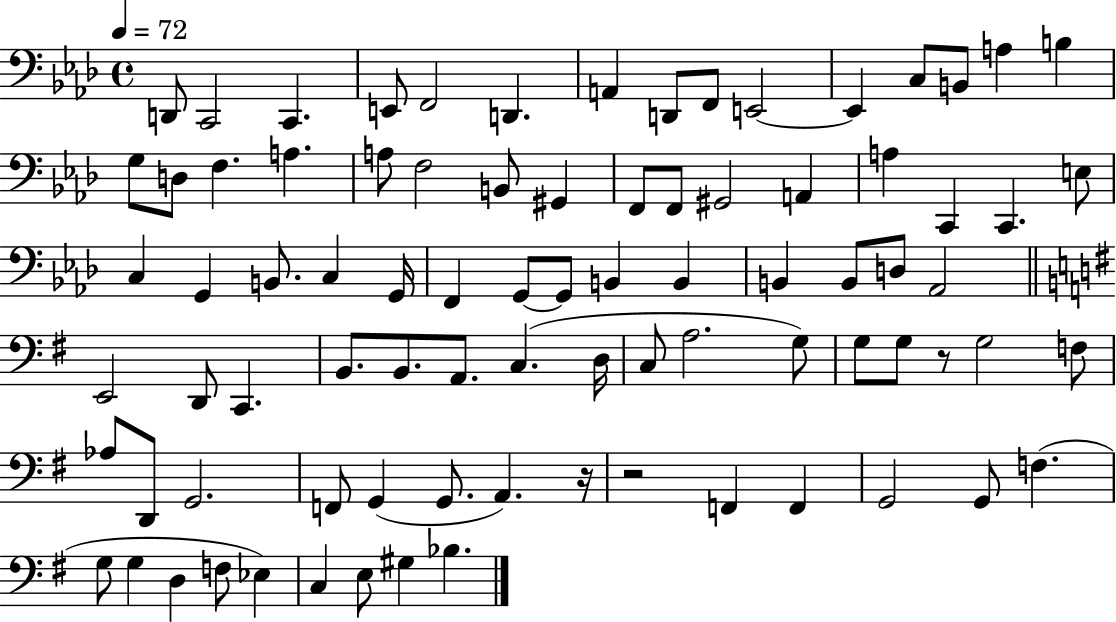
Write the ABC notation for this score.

X:1
T:
M:C
L:1/8
Q:1/4=72
K:Ab clef=bass
=D,, C,,4 C,,3 | =E,, F,,4 =D,,3 | =A,,2 =D,, F,, =E,,4- | =E,,2 C, =B,, =A,2 =B,2 |
G, =D, F,3 =A,3 | =A, F,4 =B,, ^G,,2 | F,, F,, ^G,,4 =A,,2 | =A,2 C,,2 C,,3 =E, |
C,2 G,,2 =B,,3/2 C,2 G,,/2 | F,,2 G,,- G,, =B,,2 =B,,2 | =B,,2 =B,, =D, A,,4 ||
K:G clef=bass
E,,4 D,, C,,3 | B,,3/2 B,,3/2 A,,3/2 (C,3 D,/2 | C, A,6 G,) | G, G, z G,4 =F, |
_A, D,, G,,6 | =F,, (G,,2 G,,3/2 A,,3) z/2 | z4 =F,,2 =F,,2 | G,,4 G,, (=F,3 |
G, G,2 D,2 =F, _E,2) | C,2 E, ^G,2 _B,3 |]